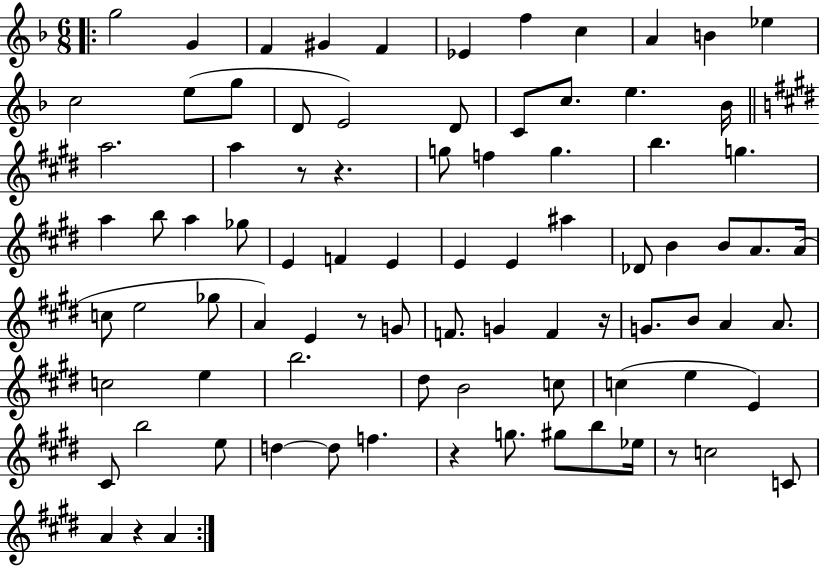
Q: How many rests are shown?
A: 7